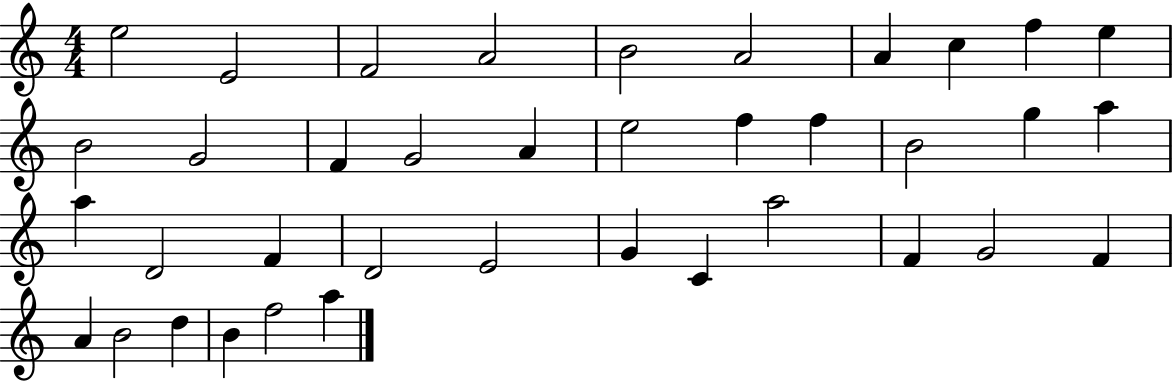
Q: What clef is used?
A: treble